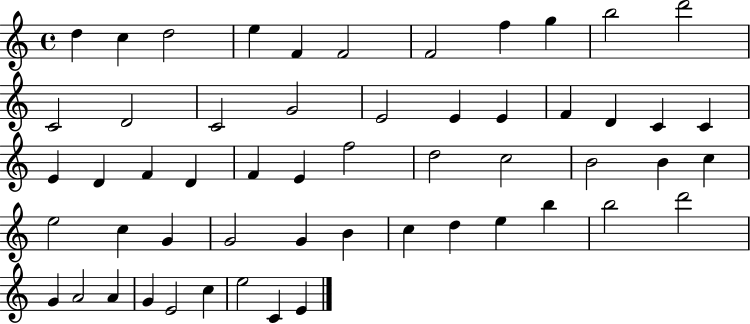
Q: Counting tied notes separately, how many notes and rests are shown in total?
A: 55